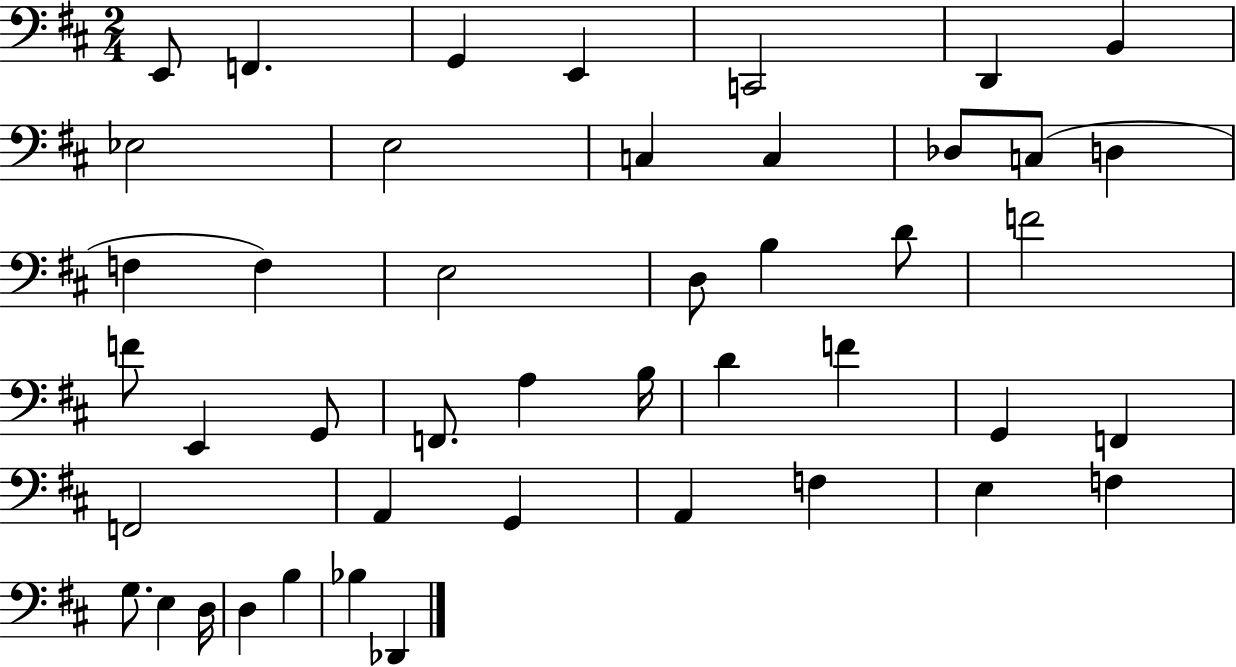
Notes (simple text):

E2/e F2/q. G2/q E2/q C2/h D2/q B2/q Eb3/h E3/h C3/q C3/q Db3/e C3/e D3/q F3/q F3/q E3/h D3/e B3/q D4/e F4/h F4/e E2/q G2/e F2/e. A3/q B3/s D4/q F4/q G2/q F2/q F2/h A2/q G2/q A2/q F3/q E3/q F3/q G3/e. E3/q D3/s D3/q B3/q Bb3/q Db2/q